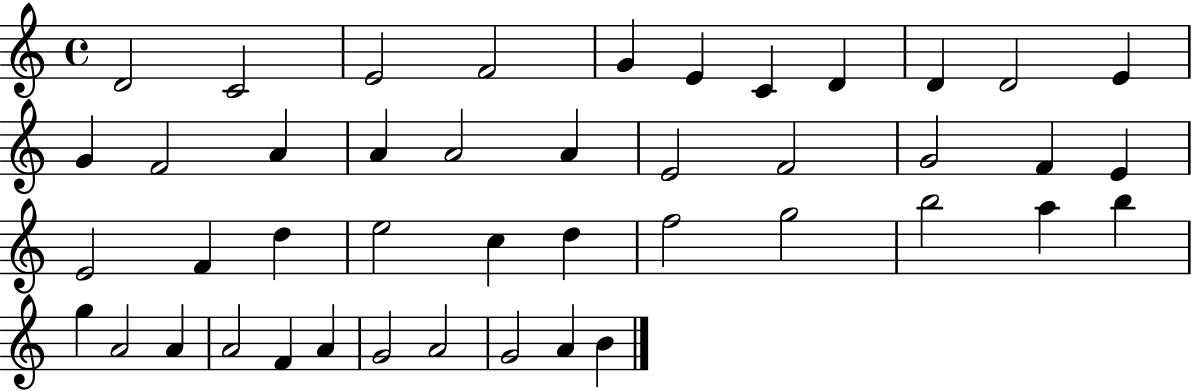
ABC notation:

X:1
T:
M:C
L:1/8
K:C
D4 C4 | E4 F4 | G2 E2 C2 D2 | D2 D4 E2 |
G2 F4 A2 | A2 A4 A2 | E4 F4 | G4 F2 E2 |
E4 F2 d2 | e4 c2 d2 | f4 g4 | b4 a2 b2 |
g2 A4 A2 | A4 F2 A2 | G4 A4 | G4 A2 B2 |]